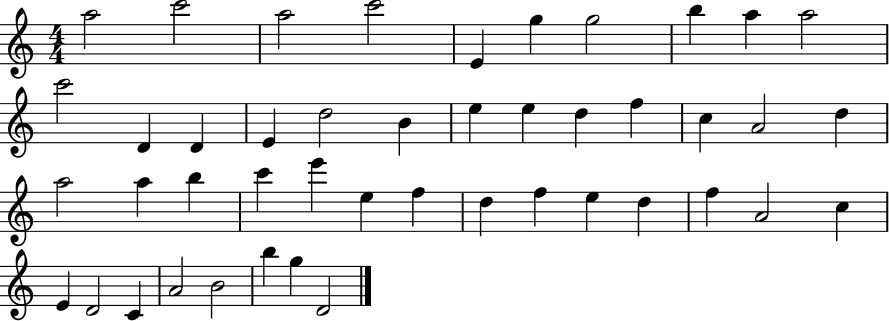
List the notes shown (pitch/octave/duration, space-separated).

A5/h C6/h A5/h C6/h E4/q G5/q G5/h B5/q A5/q A5/h C6/h D4/q D4/q E4/q D5/h B4/q E5/q E5/q D5/q F5/q C5/q A4/h D5/q A5/h A5/q B5/q C6/q E6/q E5/q F5/q D5/q F5/q E5/q D5/q F5/q A4/h C5/q E4/q D4/h C4/q A4/h B4/h B5/q G5/q D4/h